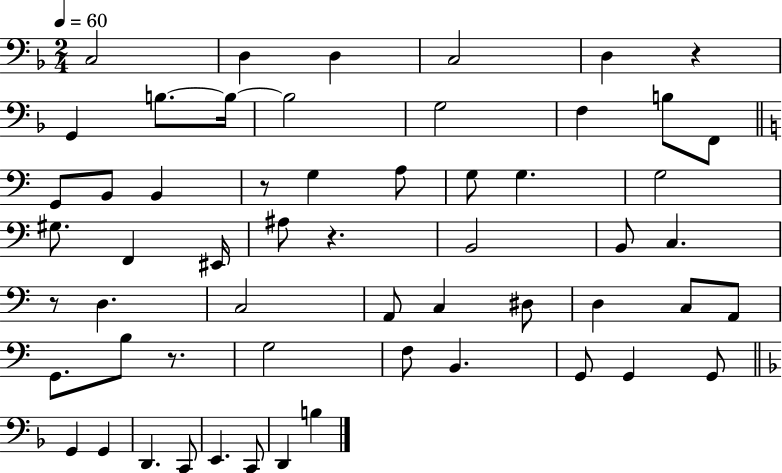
C3/h D3/q D3/q C3/h D3/q R/q G2/q B3/e. B3/s B3/h G3/h F3/q B3/e F2/e G2/e B2/e B2/q R/e G3/q A3/e G3/e G3/q. G3/h G#3/e. F2/q E#2/s A#3/e R/q. B2/h B2/e C3/q. R/e D3/q. C3/h A2/e C3/q D#3/e D3/q C3/e A2/e G2/e. B3/e R/e. G3/h F3/e B2/q. G2/e G2/q G2/e G2/q G2/q D2/q. C2/e E2/q. C2/e D2/q B3/q